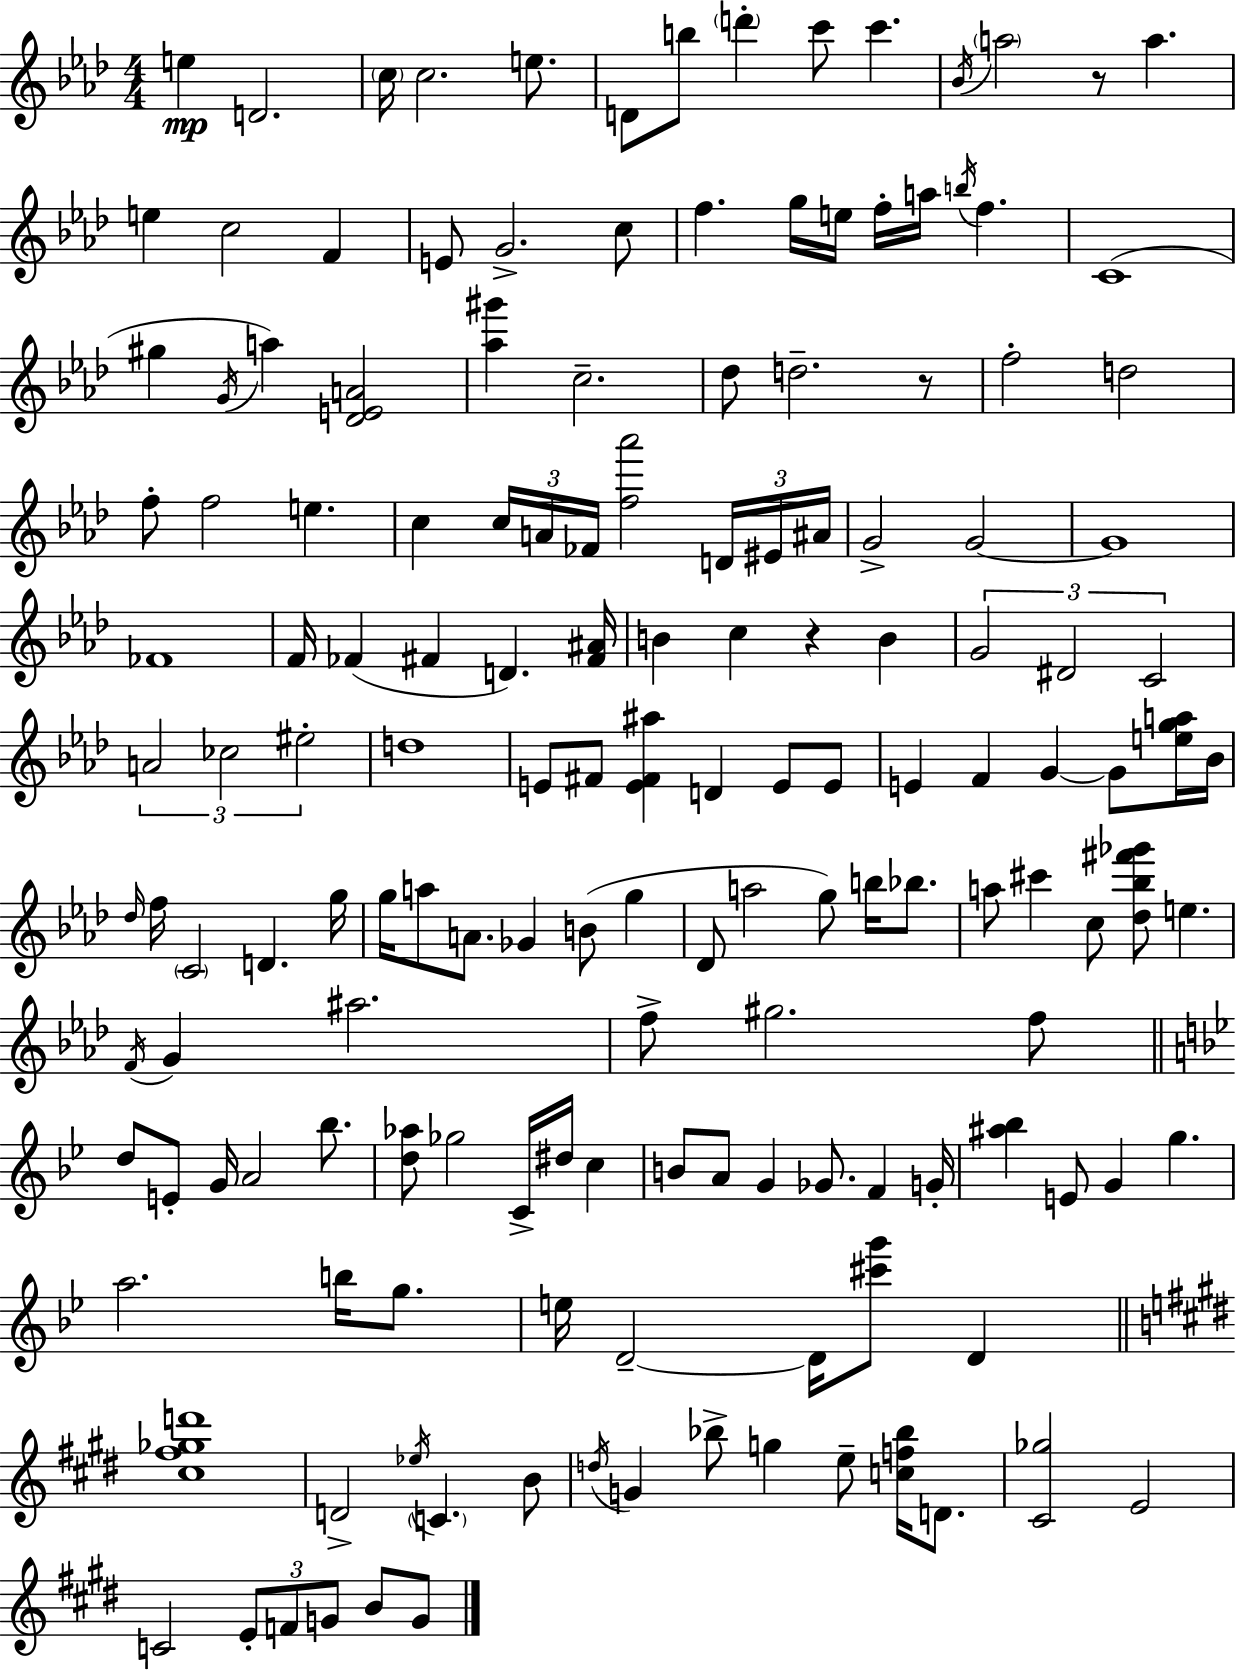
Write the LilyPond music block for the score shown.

{
  \clef treble
  \numericTimeSignature
  \time 4/4
  \key f \minor
  e''4\mp d'2. | \parenthesize c''16 c''2. e''8. | d'8 b''8 \parenthesize d'''4-. c'''8 c'''4. | \acciaccatura { bes'16 } \parenthesize a''2 r8 a''4. | \break e''4 c''2 f'4 | e'8 g'2.-> c''8 | f''4. g''16 e''16 f''16-. a''16 \acciaccatura { b''16 } f''4. | c'1( | \break gis''4 \acciaccatura { g'16 }) a''4 <des' e' a'>2 | <aes'' gis'''>4 c''2.-- | des''8 d''2.-- r8 | f''2-. d''2 | \break f''8-. f''2 e''4. | c''4 \tuplet 3/2 { c''16 a'16 fes'16 } <f'' aes'''>2 \tuplet 3/2 { d'16 eis'16 ais'16 } | g'2-> g'2~ | g'1 | \break fes'1 | f'16 fes'4( fis'4 d'4.) <fis' ais'>16 | b'4 c''4 r4 b'4 | \tuplet 3/2 { g'2 dis'2 c'2 } | \break \tuplet 3/2 { a'2 ces''2 eis''2-. } | d''1 | e'8 fis'8 <e' fis' ais''>4 d'4 e'8 e'8 | e'4 f'4 g'4~ g'8 <e'' g'' a''>16 bes'16 | \break \grace { des''16 } f''16 \parenthesize c'2 d'4. g''16 | g''16 a''8 a'8. ges'4 b'8( g''4 | des'8 a''2 g''8) b''16 bes''8. | a''8 cis'''4 c''8 <des'' bes'' fis''' ges'''>8 e''4. | \break \acciaccatura { f'16 } g'4 ais''2. | f''8-> gis''2. f''8 | \bar "||" \break \key bes \major d''8 e'8-. g'16 a'2 bes''8. | <d'' aes''>8 ges''2 c'16-> dis''16 c''4 | b'8 a'8 g'4 ges'8. f'4 g'16-. | <ais'' bes''>4 e'8 g'4 g''4. | \break a''2. b''16 g''8. | e''16 d'2--~ d'16 <cis''' g'''>8 d'4 | \bar "||" \break \key e \major <cis'' fis'' ges'' d'''>1 | d'2-> \acciaccatura { ees''16 } \parenthesize c'4. b'8 | \acciaccatura { d''16 } g'4 bes''8-> g''4 e''8-- <c'' f'' bes''>16 d'8. | <cis' ges''>2 e'2 | \break c'2 \tuplet 3/2 { e'8-. f'8 g'8 } b'8 g'8 | \bar "|."
}